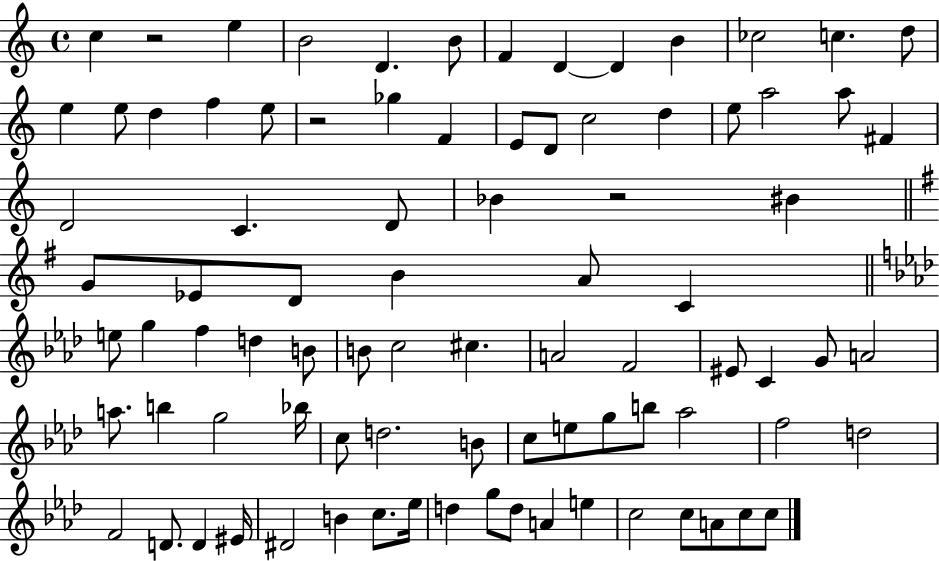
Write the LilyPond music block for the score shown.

{
  \clef treble
  \time 4/4
  \defaultTimeSignature
  \key c \major
  c''4 r2 e''4 | b'2 d'4. b'8 | f'4 d'4~ d'4 b'4 | ces''2 c''4. d''8 | \break e''4 e''8 d''4 f''4 e''8 | r2 ges''4 f'4 | e'8 d'8 c''2 d''4 | e''8 a''2 a''8 fis'4 | \break d'2 c'4. d'8 | bes'4 r2 bis'4 | \bar "||" \break \key g \major g'8 ees'8 d'8 b'4 a'8 c'4 | \bar "||" \break \key aes \major e''8 g''4 f''4 d''4 b'8 | b'8 c''2 cis''4. | a'2 f'2 | eis'8 c'4 g'8 a'2 | \break a''8. b''4 g''2 bes''16 | c''8 d''2. b'8 | c''8 e''8 g''8 b''8 aes''2 | f''2 d''2 | \break f'2 d'8. d'4 eis'16 | dis'2 b'4 c''8. ees''16 | d''4 g''8 d''8 a'4 e''4 | c''2 c''8 a'8 c''8 c''8 | \break \bar "|."
}